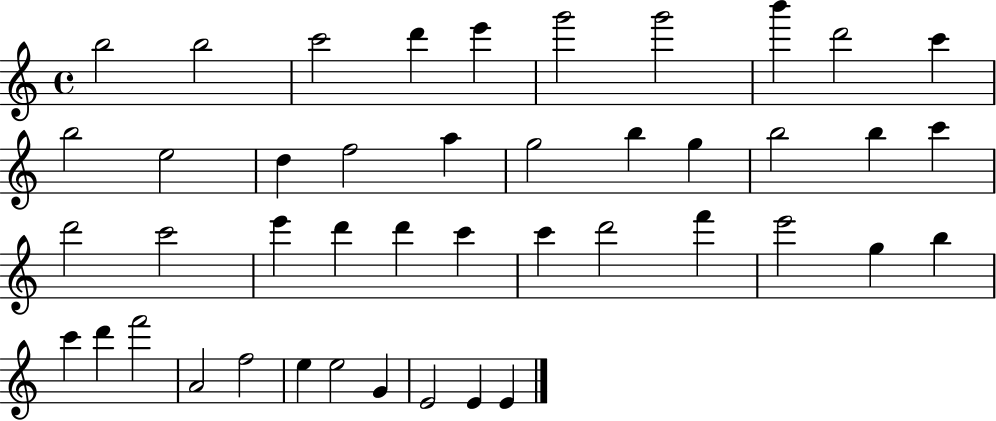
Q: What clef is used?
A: treble